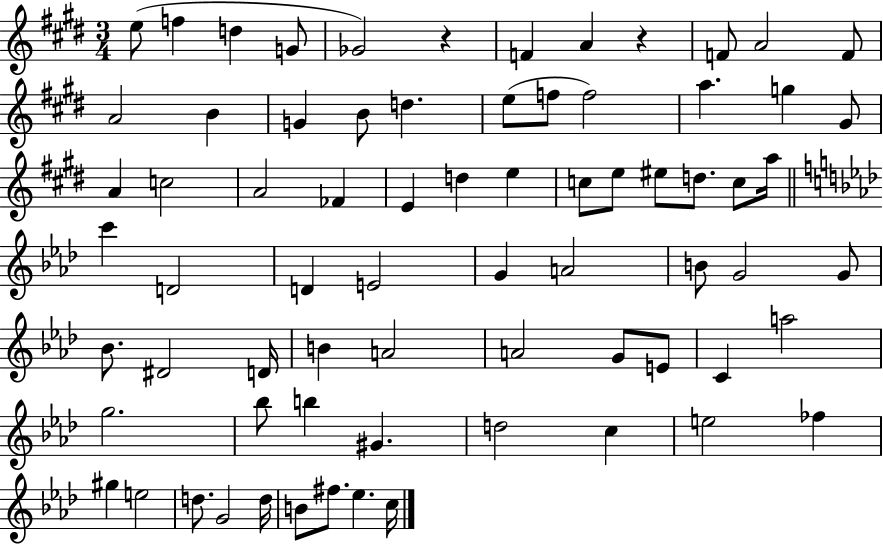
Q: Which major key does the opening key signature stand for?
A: E major